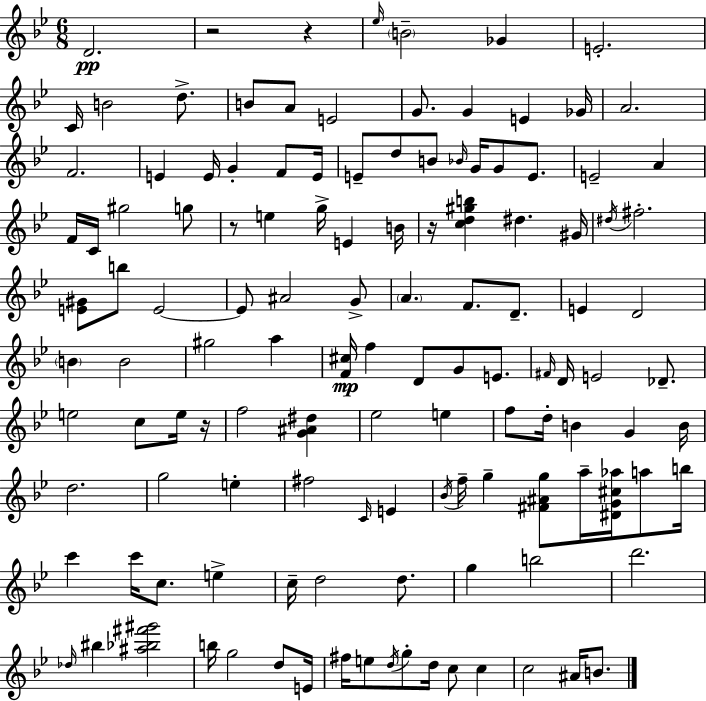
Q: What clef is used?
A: treble